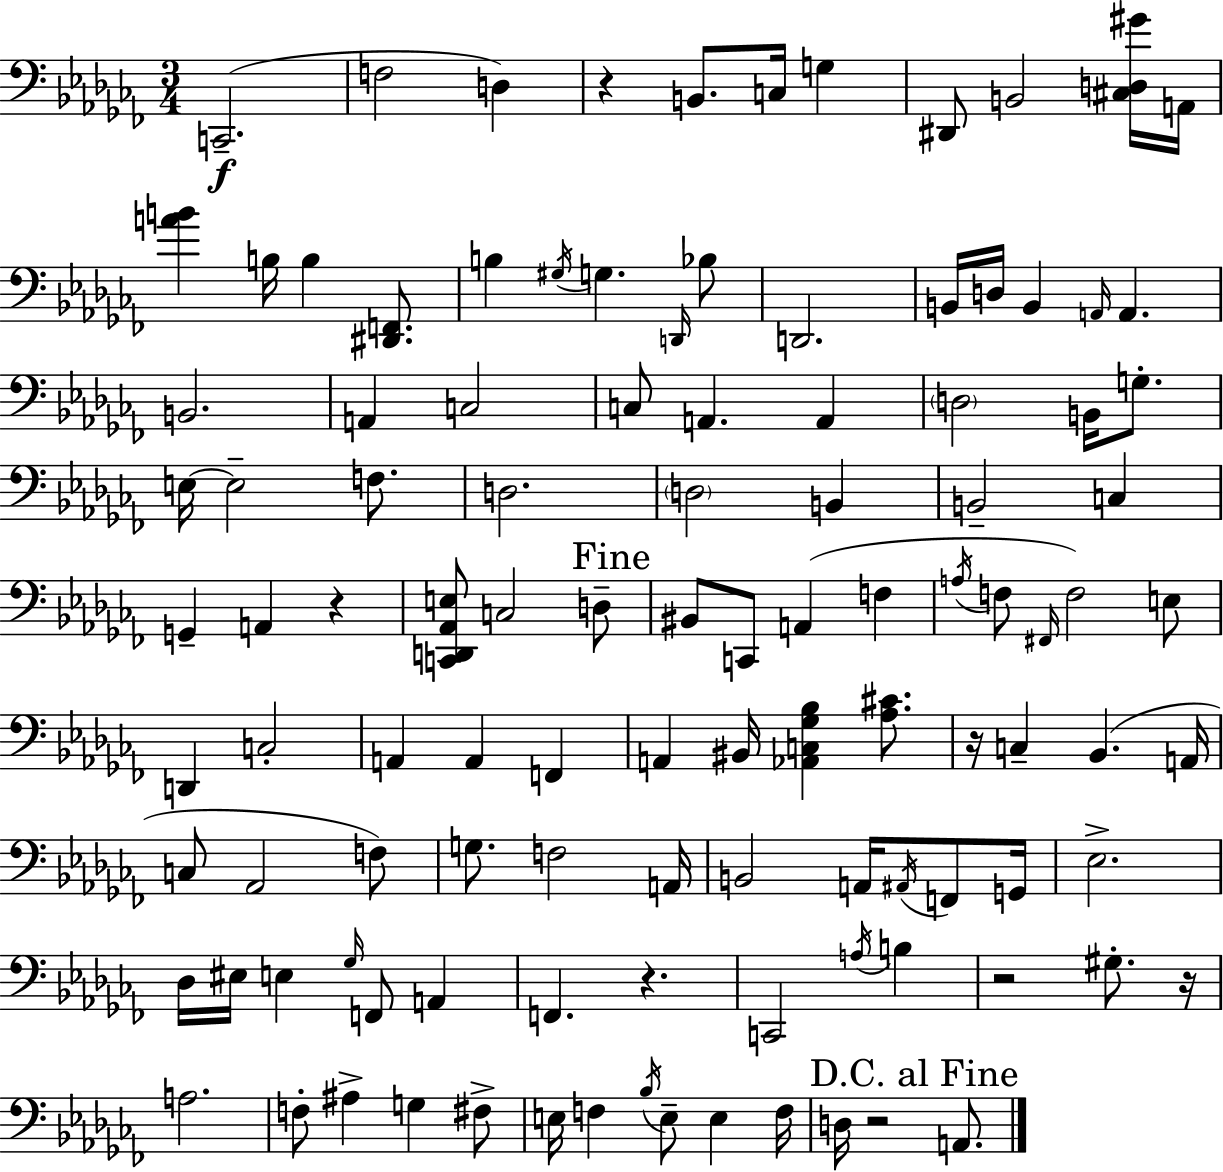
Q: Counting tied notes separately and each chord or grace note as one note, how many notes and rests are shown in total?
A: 111